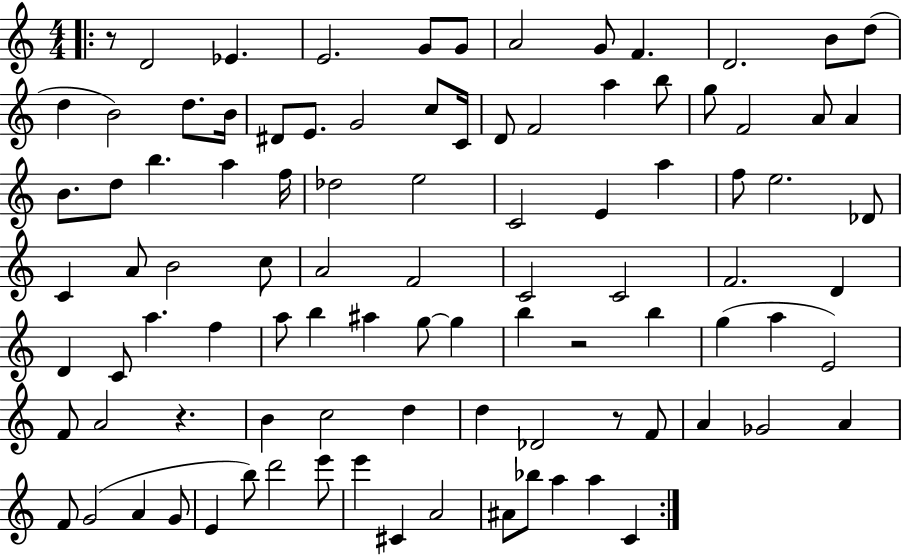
R/e D4/h Eb4/q. E4/h. G4/e G4/e A4/h G4/e F4/q. D4/h. B4/e D5/e D5/q B4/h D5/e. B4/s D#4/e E4/e. G4/h C5/e C4/s D4/e F4/h A5/q B5/e G5/e F4/h A4/e A4/q B4/e. D5/e B5/q. A5/q F5/s Db5/h E5/h C4/h E4/q A5/q F5/e E5/h. Db4/e C4/q A4/e B4/h C5/e A4/h F4/h C4/h C4/h F4/h. D4/q D4/q C4/e A5/q. F5/q A5/e B5/q A#5/q G5/e G5/q B5/q R/h B5/q G5/q A5/q E4/h F4/e A4/h R/q. B4/q C5/h D5/q D5/q Db4/h R/e F4/e A4/q Gb4/h A4/q F4/e G4/h A4/q G4/e E4/q B5/e D6/h E6/e E6/q C#4/q A4/h A#4/e Bb5/e A5/q A5/q C4/q